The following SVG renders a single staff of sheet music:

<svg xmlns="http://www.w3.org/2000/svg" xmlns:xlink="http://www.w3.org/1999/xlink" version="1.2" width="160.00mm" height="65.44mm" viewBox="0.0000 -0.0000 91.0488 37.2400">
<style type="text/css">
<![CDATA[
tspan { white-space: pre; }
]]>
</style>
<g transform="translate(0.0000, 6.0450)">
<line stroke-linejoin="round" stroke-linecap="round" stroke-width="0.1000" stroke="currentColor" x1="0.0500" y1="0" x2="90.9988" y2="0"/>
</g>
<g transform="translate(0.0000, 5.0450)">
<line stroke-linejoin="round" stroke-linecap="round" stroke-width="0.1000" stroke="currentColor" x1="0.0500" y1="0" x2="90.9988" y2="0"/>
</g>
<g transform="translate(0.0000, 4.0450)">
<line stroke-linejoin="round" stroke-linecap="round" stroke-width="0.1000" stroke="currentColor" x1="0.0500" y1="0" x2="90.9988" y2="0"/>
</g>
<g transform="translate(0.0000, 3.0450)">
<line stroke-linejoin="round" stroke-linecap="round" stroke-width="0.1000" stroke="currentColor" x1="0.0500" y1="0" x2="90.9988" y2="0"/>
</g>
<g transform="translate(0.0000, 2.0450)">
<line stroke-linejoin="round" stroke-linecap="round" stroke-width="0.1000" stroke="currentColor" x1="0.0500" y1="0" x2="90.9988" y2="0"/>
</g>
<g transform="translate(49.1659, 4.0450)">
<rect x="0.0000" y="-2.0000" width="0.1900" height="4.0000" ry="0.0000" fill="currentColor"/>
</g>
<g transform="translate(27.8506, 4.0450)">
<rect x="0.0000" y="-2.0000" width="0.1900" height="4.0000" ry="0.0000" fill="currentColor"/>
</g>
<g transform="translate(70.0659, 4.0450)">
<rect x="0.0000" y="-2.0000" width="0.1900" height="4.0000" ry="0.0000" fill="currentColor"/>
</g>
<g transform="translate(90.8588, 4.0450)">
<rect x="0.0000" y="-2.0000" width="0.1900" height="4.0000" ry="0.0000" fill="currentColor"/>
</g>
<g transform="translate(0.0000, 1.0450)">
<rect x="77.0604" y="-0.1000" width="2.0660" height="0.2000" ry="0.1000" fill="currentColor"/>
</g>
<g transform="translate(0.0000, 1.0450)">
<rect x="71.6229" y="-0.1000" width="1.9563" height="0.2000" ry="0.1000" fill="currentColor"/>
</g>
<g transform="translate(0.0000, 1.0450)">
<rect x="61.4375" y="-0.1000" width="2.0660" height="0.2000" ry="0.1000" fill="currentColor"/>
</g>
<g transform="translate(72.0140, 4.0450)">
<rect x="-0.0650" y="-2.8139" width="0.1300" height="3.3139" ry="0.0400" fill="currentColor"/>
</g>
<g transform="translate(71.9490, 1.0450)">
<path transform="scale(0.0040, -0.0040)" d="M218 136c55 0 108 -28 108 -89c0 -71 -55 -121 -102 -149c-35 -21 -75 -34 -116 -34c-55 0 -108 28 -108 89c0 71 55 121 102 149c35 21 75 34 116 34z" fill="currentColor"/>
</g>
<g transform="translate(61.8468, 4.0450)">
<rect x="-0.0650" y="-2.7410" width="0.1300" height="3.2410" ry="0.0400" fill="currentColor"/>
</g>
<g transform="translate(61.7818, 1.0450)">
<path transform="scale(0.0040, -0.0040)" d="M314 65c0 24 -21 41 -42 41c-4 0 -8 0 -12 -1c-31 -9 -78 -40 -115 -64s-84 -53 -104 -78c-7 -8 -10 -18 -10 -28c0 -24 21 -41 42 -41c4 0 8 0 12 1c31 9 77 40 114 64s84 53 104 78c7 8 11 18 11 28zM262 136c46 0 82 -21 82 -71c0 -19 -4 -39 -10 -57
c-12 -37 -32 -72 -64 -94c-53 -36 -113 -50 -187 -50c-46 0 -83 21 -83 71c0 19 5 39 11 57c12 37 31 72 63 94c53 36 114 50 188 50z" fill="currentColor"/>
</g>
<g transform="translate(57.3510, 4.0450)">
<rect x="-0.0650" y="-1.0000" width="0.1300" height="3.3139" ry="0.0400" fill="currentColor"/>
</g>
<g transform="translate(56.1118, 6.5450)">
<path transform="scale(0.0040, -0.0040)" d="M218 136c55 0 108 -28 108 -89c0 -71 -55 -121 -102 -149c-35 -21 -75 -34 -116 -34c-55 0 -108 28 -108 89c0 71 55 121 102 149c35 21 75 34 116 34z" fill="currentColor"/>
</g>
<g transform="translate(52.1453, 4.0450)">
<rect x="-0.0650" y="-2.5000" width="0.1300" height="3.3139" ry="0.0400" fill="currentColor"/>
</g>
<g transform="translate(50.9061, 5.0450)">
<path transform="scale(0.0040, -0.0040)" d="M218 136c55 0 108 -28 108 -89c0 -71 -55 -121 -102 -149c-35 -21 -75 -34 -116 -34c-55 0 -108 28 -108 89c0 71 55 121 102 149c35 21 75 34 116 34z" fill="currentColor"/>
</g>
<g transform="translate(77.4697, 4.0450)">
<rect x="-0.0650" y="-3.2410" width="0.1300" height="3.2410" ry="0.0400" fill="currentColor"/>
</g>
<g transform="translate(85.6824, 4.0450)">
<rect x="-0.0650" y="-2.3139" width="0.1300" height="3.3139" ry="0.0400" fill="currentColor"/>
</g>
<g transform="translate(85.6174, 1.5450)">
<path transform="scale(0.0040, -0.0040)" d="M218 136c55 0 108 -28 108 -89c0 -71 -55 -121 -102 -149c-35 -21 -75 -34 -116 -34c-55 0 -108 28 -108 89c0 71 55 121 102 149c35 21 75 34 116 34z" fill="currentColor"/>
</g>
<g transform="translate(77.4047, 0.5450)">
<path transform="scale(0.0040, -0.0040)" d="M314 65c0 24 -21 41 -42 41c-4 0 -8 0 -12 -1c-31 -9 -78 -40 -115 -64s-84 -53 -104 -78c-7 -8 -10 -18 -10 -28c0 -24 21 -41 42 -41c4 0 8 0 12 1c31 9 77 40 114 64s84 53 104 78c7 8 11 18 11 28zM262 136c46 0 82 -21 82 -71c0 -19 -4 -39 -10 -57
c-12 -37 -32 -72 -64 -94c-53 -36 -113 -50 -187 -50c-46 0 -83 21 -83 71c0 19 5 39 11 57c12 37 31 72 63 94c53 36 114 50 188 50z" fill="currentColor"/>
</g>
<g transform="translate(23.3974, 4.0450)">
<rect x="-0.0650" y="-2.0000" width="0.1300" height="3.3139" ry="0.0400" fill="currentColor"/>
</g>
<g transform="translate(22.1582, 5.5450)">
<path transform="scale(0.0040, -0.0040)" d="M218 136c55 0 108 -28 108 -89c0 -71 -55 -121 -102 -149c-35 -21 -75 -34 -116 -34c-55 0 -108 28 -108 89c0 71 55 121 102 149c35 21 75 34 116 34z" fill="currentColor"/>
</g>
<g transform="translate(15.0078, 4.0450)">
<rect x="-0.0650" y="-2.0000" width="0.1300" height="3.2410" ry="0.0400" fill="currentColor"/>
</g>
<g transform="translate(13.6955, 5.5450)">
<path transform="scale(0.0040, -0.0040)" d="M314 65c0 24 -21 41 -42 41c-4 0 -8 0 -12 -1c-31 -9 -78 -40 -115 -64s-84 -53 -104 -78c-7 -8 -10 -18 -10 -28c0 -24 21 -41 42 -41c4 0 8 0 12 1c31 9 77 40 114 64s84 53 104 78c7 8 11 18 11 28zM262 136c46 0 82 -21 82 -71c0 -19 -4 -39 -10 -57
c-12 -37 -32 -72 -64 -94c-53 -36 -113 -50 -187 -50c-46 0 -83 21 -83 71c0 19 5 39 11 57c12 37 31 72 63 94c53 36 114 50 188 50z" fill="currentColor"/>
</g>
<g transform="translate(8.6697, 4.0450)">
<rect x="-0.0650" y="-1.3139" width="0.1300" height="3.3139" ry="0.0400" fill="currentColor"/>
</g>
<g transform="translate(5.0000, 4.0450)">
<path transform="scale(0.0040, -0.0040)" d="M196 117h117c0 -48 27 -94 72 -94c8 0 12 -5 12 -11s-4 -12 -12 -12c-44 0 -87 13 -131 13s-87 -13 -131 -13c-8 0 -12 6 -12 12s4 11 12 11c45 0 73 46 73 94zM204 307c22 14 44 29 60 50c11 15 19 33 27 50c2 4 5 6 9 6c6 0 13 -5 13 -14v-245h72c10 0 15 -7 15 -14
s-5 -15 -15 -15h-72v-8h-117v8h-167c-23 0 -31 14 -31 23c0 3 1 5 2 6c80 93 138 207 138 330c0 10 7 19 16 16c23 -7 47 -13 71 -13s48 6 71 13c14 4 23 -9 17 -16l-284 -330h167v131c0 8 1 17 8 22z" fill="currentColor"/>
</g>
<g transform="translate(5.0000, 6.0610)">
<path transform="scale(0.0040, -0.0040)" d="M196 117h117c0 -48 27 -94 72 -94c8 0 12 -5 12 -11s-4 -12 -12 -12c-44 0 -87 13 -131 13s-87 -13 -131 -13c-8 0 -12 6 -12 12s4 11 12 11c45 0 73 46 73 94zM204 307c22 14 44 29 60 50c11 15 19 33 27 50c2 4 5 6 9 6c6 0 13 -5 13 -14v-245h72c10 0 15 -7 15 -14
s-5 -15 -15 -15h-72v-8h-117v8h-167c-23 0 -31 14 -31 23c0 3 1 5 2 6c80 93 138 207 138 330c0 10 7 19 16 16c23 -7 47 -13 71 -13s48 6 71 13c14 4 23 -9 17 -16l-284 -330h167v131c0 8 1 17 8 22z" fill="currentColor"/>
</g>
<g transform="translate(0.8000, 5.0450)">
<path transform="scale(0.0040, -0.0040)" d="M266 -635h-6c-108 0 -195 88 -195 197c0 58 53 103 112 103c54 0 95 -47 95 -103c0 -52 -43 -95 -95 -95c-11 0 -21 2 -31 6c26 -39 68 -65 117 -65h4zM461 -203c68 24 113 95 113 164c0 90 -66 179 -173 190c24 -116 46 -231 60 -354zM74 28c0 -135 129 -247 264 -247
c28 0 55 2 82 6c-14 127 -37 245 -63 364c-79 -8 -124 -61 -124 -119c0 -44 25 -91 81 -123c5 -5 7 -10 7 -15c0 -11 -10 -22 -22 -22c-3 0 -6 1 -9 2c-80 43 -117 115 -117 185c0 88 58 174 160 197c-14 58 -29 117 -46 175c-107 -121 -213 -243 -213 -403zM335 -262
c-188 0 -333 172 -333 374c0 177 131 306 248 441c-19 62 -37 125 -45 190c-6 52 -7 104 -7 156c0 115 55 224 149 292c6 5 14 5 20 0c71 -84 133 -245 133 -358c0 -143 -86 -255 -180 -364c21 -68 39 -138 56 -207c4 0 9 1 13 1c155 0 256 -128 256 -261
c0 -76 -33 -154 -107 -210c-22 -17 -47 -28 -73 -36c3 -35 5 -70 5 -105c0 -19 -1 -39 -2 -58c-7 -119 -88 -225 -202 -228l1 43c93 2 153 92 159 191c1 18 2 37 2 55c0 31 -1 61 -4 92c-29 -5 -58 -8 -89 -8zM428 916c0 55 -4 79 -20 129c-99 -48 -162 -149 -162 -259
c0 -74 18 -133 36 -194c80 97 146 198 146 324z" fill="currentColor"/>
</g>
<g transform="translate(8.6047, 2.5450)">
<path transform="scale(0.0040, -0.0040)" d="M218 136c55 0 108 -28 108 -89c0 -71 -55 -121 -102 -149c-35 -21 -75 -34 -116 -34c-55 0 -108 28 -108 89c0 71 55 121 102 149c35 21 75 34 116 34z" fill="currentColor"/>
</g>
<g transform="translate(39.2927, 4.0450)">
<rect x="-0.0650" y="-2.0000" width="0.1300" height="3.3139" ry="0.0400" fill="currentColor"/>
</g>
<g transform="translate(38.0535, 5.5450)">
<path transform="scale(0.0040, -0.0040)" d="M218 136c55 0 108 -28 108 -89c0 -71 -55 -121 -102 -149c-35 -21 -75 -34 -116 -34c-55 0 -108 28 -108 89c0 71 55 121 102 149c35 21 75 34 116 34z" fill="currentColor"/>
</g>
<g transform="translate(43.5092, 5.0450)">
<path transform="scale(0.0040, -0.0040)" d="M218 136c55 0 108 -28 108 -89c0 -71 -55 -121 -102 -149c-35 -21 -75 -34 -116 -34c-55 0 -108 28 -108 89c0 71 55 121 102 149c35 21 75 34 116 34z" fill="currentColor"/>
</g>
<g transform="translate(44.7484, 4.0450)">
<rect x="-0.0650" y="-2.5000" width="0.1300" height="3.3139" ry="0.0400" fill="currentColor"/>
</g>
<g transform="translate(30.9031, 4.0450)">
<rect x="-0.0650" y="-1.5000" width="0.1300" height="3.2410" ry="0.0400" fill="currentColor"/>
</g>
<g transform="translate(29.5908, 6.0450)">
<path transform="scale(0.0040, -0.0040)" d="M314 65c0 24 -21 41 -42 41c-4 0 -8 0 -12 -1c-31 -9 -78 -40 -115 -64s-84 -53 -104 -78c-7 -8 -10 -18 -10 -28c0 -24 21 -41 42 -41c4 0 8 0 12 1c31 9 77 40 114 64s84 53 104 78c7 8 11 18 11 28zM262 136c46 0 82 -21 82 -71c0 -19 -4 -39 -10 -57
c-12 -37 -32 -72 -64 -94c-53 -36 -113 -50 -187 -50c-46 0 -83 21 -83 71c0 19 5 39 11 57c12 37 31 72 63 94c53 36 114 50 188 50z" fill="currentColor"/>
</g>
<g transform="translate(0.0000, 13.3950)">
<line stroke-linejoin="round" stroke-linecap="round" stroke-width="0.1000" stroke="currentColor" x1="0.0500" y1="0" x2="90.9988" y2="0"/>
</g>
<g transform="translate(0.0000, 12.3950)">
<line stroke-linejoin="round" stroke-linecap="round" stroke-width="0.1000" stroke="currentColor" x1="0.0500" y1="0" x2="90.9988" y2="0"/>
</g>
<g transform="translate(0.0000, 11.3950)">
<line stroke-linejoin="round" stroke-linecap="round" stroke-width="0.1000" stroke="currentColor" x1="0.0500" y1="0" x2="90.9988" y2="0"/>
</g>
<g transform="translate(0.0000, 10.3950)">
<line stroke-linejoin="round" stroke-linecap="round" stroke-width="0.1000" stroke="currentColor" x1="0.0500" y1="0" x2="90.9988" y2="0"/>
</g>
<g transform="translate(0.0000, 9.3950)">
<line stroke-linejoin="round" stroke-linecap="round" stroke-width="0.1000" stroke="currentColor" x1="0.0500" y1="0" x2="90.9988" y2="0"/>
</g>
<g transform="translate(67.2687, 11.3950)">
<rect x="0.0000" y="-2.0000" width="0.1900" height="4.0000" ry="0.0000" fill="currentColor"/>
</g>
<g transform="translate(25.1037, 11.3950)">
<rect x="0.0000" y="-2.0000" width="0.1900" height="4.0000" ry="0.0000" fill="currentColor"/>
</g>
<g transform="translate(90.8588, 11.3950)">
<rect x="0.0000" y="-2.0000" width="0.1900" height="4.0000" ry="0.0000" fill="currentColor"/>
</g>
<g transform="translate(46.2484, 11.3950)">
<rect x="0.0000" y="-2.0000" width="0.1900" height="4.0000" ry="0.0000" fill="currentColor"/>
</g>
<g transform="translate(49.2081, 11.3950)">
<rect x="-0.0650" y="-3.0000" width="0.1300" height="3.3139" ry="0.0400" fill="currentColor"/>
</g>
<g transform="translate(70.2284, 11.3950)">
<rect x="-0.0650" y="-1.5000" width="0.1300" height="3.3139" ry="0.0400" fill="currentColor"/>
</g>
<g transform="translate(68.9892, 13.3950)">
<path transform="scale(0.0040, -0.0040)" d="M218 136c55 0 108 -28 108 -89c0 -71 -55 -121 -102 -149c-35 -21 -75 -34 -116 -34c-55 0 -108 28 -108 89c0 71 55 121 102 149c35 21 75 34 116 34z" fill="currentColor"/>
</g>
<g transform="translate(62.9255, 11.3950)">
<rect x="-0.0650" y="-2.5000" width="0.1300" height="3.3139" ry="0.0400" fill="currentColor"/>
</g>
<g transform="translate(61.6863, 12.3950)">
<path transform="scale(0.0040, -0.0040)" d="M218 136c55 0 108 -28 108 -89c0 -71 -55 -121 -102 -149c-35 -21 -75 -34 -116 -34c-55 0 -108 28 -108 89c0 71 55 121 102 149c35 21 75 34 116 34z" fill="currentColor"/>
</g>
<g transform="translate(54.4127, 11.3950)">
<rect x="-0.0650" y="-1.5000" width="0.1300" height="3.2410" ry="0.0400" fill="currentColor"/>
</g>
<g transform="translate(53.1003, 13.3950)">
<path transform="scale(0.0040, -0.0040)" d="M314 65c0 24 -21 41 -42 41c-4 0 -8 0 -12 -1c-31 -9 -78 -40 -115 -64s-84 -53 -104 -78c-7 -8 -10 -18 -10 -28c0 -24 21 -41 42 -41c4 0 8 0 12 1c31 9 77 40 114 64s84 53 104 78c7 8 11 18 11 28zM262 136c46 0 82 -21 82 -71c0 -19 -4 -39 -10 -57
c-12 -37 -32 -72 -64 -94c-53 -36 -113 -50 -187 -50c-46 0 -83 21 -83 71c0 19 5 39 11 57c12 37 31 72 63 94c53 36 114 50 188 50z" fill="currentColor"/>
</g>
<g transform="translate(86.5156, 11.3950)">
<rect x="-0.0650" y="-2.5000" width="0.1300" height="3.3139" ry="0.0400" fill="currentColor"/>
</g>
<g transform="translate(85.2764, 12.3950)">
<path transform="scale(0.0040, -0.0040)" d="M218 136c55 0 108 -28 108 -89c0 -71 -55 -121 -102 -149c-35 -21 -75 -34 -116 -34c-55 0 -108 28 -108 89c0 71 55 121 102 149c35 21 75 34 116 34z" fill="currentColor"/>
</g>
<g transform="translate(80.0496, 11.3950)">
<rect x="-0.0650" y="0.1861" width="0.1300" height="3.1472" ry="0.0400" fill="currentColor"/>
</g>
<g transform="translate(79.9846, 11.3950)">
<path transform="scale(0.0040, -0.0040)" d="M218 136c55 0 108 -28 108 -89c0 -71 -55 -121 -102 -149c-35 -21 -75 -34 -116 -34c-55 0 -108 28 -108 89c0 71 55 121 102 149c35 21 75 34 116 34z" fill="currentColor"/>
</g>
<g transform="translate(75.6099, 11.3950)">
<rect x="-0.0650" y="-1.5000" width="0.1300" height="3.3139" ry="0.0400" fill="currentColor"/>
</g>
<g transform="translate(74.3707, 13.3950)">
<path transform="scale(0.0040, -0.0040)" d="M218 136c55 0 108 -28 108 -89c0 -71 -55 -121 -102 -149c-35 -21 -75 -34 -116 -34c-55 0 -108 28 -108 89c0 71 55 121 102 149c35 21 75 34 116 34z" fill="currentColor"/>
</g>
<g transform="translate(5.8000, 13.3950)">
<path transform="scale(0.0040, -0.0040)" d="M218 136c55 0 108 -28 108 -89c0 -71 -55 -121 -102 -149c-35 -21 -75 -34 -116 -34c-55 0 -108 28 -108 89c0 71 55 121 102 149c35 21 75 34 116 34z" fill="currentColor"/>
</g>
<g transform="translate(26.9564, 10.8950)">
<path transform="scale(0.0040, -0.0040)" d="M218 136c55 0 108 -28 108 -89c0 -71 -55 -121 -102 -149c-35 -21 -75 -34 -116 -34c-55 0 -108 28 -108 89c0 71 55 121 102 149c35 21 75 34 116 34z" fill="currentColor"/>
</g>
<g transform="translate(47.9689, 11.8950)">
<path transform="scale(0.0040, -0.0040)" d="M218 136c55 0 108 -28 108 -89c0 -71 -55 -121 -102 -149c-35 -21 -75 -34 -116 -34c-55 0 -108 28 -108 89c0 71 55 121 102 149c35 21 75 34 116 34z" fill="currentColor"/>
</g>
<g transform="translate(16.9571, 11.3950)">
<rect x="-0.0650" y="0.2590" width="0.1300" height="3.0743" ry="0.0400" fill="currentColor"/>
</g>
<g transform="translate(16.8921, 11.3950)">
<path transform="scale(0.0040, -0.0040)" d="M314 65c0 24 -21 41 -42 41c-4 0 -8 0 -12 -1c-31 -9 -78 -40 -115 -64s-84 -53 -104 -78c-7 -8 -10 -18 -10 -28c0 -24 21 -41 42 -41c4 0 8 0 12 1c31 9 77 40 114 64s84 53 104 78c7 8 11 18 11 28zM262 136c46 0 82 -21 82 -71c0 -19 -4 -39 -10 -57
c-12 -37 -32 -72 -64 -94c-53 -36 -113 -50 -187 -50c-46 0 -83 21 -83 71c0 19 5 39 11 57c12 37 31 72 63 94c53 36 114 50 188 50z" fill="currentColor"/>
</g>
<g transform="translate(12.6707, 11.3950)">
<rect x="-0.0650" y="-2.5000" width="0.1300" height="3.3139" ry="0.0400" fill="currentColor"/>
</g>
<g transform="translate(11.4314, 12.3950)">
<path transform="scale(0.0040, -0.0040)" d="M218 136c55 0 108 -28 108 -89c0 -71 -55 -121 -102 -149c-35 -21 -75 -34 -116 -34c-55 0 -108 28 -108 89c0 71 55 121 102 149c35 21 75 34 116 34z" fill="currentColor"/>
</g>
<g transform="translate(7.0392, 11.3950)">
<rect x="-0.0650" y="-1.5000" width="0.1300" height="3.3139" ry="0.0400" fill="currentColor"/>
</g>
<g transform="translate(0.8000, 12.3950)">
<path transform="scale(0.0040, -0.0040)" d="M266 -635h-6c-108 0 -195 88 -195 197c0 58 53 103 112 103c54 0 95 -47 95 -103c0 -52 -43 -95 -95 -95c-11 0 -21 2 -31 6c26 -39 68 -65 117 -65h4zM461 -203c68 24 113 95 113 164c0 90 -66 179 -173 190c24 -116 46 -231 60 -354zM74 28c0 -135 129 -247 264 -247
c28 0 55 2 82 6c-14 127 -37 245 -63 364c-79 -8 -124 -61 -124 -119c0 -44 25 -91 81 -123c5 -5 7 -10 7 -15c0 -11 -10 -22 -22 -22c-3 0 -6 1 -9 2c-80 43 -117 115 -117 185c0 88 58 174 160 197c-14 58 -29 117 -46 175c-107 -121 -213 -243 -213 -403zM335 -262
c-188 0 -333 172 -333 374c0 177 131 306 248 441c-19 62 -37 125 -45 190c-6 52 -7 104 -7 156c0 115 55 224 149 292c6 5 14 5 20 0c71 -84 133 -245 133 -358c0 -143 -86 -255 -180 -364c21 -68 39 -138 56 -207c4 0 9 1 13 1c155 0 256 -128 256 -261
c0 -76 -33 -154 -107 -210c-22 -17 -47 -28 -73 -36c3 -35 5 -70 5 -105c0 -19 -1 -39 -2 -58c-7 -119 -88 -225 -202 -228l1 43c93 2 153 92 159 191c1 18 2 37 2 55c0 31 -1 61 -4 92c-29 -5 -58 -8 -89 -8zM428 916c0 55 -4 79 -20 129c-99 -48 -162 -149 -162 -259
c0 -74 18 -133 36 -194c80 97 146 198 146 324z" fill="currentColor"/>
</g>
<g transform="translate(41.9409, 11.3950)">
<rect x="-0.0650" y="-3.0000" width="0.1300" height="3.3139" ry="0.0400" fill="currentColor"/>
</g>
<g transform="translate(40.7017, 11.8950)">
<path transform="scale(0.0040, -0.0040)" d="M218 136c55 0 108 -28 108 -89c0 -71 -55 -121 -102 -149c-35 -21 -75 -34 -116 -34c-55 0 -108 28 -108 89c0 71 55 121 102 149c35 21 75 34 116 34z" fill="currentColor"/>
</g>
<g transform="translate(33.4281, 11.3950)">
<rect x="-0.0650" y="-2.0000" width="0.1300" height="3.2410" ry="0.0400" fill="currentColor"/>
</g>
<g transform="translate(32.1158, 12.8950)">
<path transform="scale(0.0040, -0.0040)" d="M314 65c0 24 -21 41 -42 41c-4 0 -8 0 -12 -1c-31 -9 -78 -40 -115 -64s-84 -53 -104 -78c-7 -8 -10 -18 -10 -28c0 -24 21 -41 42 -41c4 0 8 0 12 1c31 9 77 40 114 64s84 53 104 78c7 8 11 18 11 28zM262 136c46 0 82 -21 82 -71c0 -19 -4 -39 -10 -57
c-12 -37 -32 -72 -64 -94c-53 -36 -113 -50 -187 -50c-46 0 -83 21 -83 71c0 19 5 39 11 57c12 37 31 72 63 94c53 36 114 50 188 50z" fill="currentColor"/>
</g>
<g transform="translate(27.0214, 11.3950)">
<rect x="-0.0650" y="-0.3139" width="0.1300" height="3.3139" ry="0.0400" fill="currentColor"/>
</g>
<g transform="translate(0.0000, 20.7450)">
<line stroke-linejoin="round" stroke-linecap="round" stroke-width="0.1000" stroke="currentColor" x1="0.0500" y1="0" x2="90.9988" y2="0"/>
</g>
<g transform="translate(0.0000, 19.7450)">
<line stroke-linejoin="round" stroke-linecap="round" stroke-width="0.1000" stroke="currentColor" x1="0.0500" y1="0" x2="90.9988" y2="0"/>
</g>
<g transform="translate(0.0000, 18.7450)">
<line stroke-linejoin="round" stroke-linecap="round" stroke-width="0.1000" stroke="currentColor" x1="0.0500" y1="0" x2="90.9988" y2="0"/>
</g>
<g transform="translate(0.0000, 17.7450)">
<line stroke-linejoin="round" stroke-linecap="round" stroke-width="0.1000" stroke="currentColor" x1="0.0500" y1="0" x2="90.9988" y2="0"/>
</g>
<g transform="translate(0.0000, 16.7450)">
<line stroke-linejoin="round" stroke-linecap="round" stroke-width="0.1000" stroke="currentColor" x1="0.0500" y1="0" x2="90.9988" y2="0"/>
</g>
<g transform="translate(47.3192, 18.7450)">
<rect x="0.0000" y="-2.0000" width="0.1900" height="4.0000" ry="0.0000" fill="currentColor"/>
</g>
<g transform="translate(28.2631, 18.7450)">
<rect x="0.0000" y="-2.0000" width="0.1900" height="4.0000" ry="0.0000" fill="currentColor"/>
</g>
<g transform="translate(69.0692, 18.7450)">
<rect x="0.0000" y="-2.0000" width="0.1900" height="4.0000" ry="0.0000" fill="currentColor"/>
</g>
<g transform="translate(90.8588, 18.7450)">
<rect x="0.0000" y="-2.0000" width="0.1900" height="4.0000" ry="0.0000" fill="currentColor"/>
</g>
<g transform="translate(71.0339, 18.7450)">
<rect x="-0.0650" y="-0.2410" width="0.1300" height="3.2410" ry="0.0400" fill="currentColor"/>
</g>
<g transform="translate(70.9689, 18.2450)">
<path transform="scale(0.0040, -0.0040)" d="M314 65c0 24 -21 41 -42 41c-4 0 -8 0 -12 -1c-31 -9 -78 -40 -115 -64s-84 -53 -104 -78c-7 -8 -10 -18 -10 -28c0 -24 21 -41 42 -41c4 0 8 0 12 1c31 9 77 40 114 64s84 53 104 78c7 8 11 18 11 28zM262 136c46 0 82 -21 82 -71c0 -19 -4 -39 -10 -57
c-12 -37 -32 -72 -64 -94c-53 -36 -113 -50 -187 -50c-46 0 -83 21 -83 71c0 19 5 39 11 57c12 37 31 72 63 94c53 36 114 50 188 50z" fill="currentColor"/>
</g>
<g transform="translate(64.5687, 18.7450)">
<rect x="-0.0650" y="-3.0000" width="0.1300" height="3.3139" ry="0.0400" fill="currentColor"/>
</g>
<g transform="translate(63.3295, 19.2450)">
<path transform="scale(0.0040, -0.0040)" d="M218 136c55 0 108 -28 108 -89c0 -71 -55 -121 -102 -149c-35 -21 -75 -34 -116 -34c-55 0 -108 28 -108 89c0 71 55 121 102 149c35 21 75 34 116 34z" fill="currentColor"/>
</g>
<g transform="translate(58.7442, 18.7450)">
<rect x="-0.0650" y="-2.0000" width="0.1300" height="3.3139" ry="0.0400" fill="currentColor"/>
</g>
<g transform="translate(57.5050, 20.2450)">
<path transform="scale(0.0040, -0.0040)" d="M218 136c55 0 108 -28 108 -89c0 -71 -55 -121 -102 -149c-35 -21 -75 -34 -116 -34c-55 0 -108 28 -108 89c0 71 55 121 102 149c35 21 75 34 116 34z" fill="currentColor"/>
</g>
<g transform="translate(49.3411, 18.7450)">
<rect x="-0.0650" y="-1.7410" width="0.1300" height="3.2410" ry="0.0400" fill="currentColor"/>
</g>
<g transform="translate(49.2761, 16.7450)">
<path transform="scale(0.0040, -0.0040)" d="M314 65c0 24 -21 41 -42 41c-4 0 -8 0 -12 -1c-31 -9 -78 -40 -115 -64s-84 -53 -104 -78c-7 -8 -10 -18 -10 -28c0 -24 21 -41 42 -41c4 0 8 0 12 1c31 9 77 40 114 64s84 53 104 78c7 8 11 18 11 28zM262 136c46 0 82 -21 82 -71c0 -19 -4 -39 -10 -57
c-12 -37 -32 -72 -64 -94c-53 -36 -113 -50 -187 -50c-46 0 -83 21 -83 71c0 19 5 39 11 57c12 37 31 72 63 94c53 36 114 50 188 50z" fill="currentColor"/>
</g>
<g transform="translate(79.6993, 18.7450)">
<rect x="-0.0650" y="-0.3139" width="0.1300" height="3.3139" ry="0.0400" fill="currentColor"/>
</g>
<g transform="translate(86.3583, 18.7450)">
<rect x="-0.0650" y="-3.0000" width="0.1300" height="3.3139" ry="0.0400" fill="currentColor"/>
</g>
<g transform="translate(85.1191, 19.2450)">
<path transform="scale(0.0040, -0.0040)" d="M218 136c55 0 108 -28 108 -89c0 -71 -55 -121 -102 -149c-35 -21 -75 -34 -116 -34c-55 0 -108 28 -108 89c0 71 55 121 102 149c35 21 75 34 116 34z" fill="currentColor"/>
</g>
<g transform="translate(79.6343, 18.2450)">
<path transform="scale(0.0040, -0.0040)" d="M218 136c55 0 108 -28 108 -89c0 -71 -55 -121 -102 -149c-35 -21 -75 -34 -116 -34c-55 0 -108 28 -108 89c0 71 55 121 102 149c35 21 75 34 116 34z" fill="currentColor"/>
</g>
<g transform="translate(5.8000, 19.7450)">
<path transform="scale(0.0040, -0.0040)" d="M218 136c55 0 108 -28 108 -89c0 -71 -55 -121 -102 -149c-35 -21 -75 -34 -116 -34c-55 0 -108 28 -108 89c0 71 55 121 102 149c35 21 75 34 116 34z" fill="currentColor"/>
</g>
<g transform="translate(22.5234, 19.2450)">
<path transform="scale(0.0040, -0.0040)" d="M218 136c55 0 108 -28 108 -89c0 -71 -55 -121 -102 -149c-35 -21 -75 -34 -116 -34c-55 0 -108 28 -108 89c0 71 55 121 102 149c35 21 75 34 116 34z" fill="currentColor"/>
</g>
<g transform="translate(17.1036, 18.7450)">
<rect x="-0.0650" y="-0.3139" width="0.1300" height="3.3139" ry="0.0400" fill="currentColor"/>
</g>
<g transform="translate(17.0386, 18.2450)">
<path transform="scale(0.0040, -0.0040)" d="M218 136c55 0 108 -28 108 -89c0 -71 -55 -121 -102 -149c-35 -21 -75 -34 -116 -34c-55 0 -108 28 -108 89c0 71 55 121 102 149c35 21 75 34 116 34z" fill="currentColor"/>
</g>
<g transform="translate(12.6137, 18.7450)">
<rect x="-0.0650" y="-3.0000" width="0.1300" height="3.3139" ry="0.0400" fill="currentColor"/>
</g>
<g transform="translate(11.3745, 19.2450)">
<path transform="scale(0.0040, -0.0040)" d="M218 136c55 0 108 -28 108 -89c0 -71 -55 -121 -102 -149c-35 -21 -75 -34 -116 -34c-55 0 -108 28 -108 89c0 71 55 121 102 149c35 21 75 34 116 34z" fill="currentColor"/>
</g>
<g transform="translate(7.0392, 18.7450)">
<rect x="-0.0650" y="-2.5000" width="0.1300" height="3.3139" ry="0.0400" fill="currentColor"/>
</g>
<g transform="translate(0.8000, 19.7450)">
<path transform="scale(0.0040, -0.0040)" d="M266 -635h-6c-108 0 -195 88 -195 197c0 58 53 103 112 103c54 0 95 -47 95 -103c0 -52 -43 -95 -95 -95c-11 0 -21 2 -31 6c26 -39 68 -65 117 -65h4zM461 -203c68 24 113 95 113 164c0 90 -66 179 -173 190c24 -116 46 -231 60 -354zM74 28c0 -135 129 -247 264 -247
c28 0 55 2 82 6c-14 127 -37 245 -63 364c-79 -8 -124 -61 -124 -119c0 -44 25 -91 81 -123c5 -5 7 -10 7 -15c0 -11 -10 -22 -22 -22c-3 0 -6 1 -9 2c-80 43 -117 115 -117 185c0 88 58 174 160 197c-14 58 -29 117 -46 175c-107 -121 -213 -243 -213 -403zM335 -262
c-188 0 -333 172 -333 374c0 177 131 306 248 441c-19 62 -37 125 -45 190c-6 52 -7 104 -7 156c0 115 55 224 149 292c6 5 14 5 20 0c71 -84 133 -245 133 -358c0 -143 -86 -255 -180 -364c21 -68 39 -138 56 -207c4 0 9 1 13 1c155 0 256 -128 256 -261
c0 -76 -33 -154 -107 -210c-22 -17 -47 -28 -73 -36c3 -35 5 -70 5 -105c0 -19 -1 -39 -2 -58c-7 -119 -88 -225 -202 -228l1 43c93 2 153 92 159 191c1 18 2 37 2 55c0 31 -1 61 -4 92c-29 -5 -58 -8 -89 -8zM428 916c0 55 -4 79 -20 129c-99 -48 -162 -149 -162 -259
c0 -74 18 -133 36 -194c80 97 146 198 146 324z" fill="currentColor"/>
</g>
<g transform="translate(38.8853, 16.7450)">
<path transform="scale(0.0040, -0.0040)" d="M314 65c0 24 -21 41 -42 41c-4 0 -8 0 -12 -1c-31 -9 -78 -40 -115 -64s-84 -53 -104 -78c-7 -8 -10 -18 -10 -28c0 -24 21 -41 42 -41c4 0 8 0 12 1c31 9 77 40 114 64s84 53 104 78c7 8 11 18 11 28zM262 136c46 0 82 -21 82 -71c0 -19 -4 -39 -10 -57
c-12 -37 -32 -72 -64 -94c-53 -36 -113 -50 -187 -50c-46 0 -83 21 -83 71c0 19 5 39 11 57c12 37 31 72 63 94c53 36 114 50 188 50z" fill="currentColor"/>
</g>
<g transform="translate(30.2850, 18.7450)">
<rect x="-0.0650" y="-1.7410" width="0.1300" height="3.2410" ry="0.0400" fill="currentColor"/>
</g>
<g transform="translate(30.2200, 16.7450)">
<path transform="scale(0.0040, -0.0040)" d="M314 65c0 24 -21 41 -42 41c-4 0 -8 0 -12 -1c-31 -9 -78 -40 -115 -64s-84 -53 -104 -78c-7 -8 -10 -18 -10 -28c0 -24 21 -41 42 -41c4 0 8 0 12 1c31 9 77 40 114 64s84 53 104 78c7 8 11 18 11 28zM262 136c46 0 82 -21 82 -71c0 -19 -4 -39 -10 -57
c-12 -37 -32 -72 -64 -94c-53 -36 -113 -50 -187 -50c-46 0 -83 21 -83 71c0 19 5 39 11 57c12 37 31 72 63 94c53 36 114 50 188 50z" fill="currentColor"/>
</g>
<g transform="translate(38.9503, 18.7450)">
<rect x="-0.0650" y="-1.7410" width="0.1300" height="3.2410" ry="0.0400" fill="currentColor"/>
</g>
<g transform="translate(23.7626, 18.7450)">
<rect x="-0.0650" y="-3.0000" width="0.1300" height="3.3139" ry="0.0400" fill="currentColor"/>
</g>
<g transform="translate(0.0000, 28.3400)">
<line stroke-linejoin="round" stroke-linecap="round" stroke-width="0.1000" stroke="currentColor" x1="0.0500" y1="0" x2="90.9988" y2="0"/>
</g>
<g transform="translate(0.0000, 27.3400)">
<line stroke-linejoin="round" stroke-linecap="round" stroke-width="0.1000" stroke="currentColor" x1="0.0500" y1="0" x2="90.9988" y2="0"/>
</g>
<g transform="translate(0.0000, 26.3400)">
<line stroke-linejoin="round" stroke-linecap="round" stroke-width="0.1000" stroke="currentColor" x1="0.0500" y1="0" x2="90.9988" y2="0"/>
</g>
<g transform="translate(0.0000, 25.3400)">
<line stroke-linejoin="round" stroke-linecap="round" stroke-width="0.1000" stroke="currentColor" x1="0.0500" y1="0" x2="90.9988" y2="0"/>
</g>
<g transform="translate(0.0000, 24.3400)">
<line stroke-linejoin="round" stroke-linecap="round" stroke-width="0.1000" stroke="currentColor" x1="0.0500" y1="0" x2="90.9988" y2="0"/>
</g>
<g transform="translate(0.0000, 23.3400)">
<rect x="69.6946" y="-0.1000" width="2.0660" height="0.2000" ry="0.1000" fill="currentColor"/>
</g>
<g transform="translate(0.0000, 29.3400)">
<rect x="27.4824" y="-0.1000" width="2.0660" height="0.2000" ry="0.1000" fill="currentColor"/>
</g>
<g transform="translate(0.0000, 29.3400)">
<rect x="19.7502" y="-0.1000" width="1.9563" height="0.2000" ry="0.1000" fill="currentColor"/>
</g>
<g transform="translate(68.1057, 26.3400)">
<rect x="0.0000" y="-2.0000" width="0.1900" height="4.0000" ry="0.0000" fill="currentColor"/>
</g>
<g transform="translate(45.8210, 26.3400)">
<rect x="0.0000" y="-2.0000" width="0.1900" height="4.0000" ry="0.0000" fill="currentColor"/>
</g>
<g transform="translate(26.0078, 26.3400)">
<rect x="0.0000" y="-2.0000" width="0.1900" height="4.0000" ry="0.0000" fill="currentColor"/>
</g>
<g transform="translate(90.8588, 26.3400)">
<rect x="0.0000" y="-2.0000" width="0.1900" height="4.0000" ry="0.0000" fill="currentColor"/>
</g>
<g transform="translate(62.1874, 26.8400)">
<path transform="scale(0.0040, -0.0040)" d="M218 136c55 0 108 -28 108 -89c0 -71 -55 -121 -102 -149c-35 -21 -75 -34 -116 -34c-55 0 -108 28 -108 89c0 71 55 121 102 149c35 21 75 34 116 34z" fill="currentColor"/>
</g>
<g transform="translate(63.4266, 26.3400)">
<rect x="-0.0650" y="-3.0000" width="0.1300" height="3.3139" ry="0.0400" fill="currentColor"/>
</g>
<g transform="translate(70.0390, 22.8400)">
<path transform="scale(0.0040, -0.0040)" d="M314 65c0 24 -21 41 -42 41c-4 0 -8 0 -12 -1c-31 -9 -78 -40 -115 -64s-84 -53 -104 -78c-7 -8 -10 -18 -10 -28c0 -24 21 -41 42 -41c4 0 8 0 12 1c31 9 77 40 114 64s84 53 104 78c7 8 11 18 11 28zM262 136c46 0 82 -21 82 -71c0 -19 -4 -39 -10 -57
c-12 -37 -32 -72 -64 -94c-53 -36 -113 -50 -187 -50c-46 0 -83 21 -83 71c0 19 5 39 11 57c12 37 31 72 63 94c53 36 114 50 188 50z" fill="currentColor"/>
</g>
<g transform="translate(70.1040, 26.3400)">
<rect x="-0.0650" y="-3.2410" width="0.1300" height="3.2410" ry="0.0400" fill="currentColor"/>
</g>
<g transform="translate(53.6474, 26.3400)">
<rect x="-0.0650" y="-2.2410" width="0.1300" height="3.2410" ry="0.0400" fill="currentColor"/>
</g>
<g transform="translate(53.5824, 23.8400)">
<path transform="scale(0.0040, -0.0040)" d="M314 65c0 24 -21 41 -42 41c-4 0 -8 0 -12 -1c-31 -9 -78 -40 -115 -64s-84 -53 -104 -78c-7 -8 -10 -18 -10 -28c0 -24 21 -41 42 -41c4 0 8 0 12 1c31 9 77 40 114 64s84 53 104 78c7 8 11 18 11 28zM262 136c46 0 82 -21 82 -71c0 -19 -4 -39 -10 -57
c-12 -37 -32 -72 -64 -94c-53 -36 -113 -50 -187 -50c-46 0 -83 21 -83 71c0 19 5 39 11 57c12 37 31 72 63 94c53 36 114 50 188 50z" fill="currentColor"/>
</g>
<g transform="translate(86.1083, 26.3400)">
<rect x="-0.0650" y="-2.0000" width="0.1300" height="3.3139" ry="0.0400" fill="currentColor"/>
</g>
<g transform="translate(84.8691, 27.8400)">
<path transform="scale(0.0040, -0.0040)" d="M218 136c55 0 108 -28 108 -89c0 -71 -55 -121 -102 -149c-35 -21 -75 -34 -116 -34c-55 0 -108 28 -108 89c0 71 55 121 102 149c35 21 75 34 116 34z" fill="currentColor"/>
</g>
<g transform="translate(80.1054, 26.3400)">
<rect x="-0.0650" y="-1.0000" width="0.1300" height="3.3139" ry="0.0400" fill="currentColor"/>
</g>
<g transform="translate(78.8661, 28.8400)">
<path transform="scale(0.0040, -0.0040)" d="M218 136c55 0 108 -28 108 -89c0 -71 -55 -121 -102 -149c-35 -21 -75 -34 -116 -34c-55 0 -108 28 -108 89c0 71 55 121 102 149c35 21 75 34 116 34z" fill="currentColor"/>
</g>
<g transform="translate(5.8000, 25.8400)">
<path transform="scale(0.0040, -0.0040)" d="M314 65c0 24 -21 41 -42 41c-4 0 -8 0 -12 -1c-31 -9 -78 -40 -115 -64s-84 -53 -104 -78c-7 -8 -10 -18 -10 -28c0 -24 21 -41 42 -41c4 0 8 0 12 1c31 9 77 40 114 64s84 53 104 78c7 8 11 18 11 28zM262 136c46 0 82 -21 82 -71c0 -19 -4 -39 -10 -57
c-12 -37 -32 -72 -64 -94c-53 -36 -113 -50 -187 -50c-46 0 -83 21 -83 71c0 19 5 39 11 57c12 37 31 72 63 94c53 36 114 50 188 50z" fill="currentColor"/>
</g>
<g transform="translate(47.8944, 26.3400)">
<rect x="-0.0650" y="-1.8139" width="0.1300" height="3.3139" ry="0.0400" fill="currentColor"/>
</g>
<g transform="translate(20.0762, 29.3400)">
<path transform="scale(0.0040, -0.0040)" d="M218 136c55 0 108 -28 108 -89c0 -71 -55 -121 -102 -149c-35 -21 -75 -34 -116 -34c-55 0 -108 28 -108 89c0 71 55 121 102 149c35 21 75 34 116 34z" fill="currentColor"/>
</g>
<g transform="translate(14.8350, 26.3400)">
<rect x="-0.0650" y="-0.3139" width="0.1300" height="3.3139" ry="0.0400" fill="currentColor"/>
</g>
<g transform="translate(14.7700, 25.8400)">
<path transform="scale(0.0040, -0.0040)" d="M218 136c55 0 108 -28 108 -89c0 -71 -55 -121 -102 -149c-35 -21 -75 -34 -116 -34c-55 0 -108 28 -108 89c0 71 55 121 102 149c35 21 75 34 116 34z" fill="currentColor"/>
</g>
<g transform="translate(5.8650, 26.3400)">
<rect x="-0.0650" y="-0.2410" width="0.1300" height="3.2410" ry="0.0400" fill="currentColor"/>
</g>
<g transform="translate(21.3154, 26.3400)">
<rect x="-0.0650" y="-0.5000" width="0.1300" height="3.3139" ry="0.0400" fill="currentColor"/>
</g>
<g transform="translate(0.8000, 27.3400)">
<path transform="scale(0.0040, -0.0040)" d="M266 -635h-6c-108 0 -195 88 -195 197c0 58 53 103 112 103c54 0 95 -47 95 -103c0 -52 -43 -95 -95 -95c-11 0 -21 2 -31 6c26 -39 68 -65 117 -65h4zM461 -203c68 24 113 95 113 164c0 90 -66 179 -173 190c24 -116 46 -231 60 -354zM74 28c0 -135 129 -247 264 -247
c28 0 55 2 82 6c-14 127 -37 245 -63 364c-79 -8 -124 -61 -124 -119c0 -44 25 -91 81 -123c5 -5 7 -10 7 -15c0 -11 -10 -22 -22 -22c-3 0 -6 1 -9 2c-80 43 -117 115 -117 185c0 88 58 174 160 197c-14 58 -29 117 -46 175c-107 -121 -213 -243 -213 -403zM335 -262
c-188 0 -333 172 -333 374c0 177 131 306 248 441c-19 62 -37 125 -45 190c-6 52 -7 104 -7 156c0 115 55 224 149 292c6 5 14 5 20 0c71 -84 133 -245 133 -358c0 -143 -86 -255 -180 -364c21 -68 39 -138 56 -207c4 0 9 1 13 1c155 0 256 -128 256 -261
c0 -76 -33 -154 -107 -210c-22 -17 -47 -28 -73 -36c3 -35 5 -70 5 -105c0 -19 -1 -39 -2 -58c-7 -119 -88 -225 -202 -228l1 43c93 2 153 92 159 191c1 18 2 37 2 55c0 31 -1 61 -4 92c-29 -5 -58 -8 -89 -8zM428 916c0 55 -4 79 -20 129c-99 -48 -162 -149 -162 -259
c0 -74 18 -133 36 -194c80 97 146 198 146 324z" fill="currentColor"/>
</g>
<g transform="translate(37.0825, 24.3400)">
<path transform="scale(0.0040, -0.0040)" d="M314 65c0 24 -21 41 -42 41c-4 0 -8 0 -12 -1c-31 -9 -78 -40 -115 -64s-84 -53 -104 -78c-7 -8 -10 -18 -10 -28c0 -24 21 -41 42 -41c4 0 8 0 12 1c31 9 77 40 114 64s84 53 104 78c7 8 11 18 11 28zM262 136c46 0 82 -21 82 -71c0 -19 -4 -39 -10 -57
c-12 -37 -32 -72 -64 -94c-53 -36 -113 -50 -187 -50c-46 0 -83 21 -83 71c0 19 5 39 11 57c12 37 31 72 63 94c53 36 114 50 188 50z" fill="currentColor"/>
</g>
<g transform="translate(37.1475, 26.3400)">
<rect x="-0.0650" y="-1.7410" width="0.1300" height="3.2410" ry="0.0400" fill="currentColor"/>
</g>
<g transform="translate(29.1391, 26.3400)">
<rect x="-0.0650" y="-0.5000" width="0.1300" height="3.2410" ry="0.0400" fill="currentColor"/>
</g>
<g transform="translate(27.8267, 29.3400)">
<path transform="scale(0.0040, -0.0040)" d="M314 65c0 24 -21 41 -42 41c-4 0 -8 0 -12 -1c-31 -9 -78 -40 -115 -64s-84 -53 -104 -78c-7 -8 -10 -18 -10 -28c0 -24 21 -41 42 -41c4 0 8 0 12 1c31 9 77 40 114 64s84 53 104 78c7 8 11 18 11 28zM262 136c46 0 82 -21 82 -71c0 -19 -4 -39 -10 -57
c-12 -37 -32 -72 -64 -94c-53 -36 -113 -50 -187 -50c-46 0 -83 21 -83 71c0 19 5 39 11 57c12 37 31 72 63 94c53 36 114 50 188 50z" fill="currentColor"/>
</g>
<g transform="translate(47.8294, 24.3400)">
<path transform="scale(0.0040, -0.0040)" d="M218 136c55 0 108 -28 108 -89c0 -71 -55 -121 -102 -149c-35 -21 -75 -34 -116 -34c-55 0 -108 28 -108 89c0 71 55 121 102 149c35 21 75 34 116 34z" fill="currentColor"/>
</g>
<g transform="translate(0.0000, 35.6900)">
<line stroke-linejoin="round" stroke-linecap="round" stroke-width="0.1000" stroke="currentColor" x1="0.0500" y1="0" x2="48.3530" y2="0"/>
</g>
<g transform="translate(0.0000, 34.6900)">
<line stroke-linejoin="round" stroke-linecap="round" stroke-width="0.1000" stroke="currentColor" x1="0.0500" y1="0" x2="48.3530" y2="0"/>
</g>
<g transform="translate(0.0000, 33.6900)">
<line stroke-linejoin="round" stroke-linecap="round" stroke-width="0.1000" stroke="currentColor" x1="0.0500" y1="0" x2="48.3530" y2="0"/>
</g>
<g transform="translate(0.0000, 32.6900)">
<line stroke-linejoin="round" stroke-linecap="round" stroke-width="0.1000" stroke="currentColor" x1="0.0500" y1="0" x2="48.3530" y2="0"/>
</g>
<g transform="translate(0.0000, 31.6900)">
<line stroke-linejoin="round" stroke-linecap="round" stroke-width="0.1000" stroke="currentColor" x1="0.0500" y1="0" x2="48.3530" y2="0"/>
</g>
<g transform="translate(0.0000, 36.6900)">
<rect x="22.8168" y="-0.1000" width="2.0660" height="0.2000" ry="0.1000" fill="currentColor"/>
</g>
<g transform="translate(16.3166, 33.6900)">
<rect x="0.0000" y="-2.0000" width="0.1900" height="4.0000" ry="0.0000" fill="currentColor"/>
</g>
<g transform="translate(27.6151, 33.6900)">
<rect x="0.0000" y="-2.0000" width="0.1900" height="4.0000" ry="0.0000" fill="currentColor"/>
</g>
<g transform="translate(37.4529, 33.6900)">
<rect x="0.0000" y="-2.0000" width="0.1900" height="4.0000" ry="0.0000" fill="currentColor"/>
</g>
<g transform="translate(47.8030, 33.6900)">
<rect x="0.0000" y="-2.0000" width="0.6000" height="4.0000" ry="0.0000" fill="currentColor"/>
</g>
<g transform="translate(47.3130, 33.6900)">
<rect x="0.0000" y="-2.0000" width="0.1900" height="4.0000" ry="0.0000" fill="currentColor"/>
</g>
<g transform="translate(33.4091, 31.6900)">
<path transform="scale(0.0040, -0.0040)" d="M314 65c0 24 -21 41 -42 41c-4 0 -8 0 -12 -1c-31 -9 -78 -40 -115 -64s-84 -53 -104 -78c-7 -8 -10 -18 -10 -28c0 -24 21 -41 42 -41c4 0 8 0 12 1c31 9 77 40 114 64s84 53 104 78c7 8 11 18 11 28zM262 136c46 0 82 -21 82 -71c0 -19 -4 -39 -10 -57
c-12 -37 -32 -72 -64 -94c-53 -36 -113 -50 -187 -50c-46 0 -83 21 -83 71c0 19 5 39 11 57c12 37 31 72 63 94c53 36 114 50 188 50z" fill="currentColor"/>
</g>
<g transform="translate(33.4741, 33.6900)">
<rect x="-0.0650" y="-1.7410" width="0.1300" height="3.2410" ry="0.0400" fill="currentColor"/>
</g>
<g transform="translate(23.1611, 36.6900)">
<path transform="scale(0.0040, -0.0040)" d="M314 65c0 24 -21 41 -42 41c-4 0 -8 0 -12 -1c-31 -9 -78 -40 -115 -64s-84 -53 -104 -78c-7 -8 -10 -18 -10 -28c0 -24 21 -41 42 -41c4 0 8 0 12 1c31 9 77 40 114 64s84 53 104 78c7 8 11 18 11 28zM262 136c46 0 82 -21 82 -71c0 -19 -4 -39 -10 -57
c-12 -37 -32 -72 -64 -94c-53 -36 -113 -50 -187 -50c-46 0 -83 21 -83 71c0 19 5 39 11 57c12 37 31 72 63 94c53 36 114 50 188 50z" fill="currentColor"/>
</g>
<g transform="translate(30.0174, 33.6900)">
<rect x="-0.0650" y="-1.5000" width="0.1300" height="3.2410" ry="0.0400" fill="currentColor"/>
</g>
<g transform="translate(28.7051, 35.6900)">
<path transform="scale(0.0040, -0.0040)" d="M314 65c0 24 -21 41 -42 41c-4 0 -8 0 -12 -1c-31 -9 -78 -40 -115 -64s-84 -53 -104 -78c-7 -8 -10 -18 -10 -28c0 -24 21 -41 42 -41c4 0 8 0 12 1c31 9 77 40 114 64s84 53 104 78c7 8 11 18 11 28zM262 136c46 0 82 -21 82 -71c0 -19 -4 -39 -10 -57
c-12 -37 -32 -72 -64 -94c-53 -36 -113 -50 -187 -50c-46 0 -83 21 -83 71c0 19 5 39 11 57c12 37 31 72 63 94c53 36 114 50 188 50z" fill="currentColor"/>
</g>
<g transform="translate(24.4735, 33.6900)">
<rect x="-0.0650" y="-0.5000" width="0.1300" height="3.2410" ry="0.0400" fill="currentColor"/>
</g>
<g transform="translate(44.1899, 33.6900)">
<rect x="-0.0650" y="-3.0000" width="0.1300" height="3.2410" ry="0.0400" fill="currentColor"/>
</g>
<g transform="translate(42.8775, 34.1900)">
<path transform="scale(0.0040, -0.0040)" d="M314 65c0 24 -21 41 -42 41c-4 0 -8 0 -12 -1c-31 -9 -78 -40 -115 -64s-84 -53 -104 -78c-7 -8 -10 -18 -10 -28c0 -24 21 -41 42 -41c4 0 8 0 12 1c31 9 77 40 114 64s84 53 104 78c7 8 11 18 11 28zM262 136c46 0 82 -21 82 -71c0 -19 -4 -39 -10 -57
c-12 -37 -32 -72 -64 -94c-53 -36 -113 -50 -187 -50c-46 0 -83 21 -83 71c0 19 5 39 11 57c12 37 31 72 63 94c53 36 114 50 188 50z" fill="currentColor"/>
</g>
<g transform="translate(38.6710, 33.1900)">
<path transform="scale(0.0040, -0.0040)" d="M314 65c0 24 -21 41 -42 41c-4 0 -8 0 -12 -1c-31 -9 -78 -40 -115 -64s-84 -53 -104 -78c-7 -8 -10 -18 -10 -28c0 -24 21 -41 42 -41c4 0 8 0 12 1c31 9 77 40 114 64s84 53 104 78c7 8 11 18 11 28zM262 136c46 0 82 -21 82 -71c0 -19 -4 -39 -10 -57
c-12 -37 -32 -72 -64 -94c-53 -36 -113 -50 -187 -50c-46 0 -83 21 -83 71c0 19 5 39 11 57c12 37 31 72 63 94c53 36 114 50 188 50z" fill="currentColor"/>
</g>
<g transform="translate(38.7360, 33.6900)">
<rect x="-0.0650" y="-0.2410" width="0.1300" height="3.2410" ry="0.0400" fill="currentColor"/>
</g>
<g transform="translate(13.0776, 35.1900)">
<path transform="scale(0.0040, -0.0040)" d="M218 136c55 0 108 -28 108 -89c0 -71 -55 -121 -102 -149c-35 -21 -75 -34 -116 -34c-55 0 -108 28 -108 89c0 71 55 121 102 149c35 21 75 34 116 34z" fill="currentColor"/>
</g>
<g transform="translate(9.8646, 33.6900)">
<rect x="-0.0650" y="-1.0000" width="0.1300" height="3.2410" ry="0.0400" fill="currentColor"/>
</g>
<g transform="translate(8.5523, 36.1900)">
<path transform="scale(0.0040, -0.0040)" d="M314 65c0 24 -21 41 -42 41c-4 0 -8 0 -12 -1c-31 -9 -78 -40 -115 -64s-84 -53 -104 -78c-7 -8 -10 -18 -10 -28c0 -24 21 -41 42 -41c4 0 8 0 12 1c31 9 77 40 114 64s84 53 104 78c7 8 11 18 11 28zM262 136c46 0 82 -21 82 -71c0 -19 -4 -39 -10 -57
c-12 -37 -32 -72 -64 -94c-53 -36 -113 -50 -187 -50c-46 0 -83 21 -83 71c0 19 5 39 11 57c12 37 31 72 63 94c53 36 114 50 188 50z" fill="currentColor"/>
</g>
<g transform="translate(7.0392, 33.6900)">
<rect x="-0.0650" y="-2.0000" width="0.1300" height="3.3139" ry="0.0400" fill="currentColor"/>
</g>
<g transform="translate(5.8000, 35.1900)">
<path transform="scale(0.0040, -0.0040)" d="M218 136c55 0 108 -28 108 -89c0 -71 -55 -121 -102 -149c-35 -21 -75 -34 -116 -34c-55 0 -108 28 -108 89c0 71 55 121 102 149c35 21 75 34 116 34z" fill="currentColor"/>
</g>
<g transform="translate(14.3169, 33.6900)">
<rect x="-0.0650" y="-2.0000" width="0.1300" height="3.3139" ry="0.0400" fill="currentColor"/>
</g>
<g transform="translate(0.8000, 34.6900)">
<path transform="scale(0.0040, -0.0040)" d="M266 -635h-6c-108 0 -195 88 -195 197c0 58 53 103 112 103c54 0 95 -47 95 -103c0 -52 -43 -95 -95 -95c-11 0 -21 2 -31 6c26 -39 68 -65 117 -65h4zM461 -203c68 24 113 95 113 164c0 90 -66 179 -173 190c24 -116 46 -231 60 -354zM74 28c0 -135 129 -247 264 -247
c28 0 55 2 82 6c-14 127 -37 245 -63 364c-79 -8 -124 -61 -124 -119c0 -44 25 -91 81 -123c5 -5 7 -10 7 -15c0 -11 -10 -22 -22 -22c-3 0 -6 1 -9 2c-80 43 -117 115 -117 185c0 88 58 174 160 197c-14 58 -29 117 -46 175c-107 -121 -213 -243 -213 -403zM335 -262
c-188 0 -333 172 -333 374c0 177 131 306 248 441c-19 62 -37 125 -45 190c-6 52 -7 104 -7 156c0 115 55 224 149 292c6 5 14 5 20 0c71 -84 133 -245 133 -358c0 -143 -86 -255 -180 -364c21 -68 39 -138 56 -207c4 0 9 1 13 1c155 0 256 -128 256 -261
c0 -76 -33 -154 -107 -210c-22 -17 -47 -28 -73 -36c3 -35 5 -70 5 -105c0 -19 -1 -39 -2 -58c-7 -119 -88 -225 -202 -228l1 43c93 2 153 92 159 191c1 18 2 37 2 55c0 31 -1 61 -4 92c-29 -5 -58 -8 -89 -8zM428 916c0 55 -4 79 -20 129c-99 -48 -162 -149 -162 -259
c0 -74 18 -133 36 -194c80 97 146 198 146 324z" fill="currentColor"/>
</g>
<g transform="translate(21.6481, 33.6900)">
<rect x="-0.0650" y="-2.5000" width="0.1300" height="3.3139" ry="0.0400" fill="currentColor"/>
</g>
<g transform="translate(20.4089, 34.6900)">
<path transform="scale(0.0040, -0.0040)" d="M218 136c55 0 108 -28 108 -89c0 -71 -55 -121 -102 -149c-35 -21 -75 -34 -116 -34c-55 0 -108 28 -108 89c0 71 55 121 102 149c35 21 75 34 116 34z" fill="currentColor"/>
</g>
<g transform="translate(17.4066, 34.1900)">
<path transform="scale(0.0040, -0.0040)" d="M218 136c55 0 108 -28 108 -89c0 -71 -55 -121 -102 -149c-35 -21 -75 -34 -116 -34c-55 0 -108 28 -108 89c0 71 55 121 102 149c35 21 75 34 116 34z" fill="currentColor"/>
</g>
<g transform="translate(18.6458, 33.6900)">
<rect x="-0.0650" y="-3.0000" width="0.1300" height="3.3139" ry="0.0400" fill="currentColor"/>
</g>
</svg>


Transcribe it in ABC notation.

X:1
T:
M:4/4
L:1/8
K:C
e2 F4 F2 | E4 F2 G2 | G2 D2 a4 | a2 b4 g2 |
E2 G2 B4 | c2 F4 A2 | A2 E4 G2 | E2 E2 B2 G2 |
G2 A2 c2 A2 | f4 f4 | f4 F2 A2 | c4 c2 A2 |
c4 c2 C2 | C4 f4 | f2 g4 A2 | b4 D2 F2 |
F2 D4 F2 | A2 G2 C4 | E4 f4 | c4 A4 |]